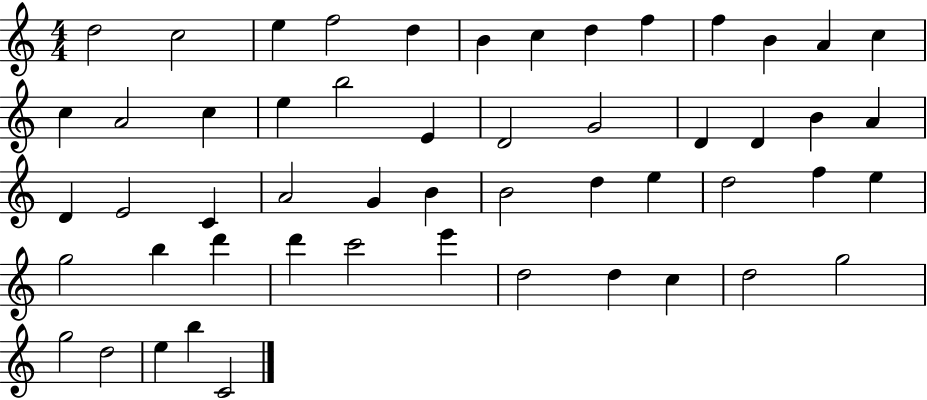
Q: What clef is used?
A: treble